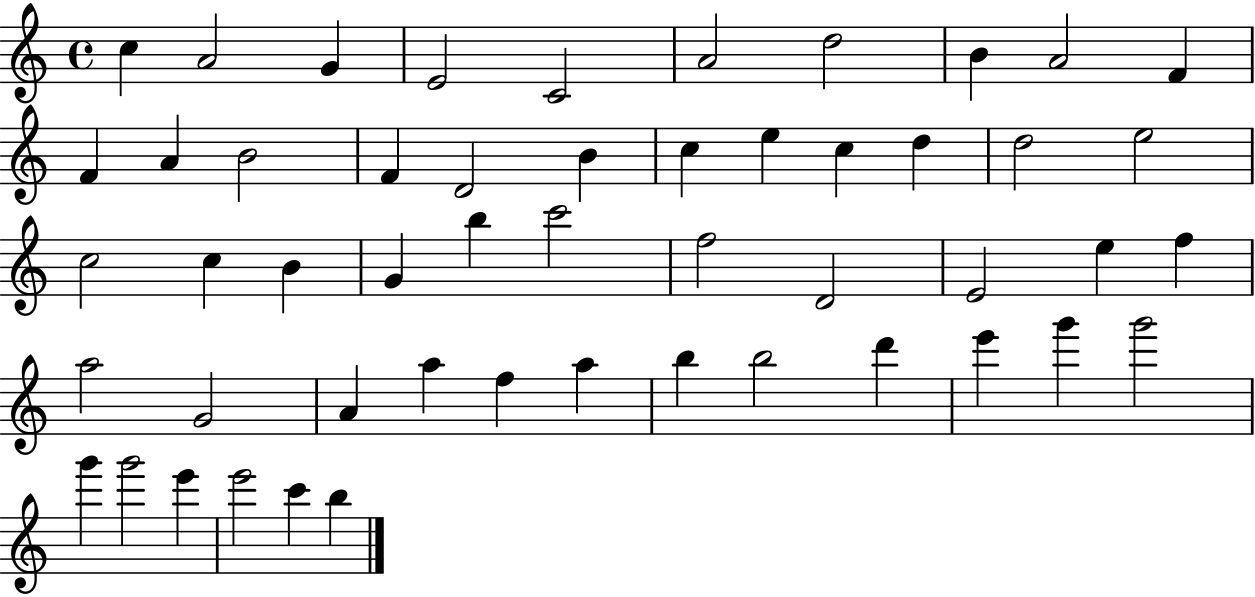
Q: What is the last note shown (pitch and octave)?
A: B5